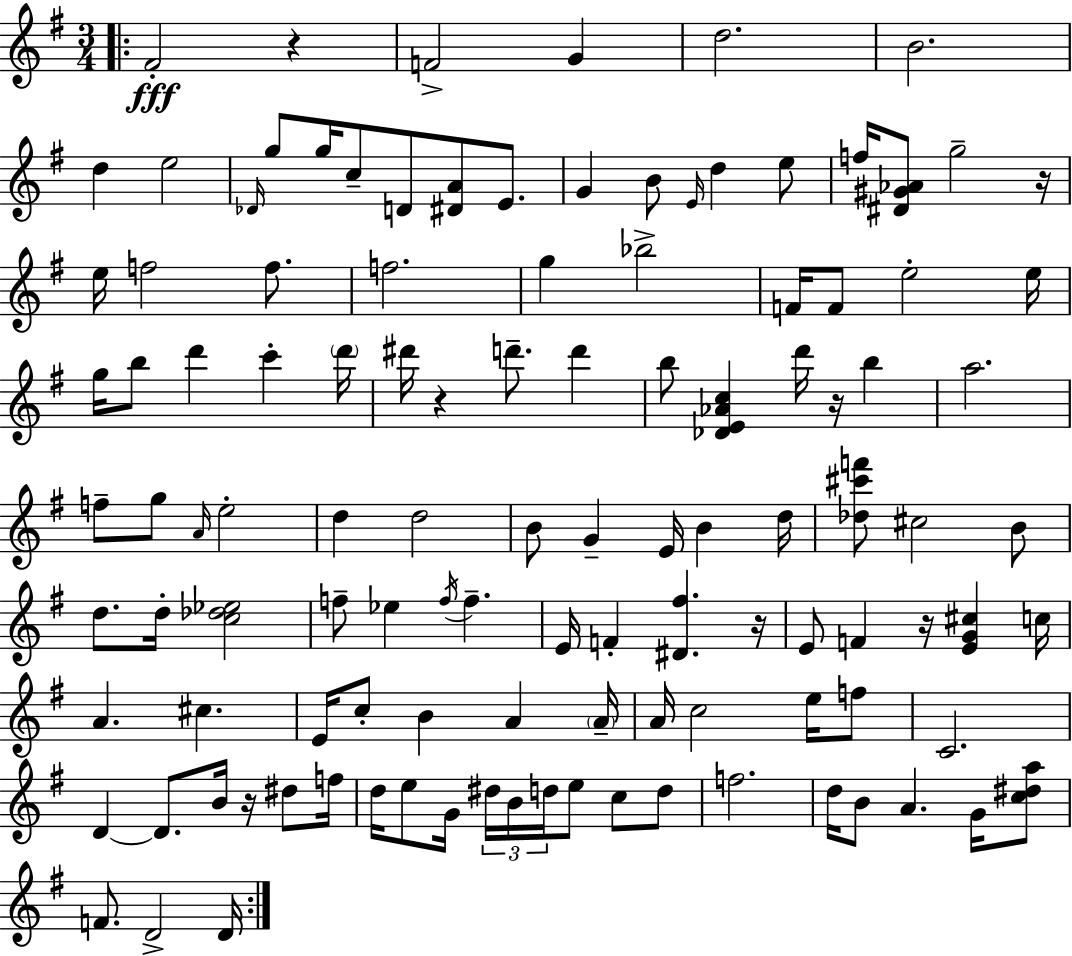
{
  \clef treble
  \numericTimeSignature
  \time 3/4
  \key e \minor
  \repeat volta 2 { \bar ".|:" fis'2-.\fff r4 | f'2-> g'4 | d''2. | b'2. | \break d''4 e''2 | \grace { des'16 } g''8 g''16 c''8-- d'8 <dis' a'>8 e'8. | g'4 b'8 \grace { e'16 } d''4 e''8 | f''16 <dis' gis' aes'>8 g''2-- r16 | \break e''16 f''2 f''8. | f''2. | g''4 bes''2-> | f'16 f'8 e''2-. e''16 | \break g''16 b''8 d'''4 c'''4-. \parenthesize d'''16 | dis'''16 r4 d'''8.-- d'''4 | b''8 <des' e' aes' c''>4 d'''16 r16 b''4 | a''2. | \break f''8-- g''8 \grace { a'16 } e''2-. | d''4 d''2 | b'8 g'4-- e'16 b'4 d''16 | <des'' cis''' f'''>8 cis''2 b'8 | \break d''8. d''16-. <c'' des'' ees''>2 | f''8-- ees''4 \acciaccatura { f''16 } f''4.-- | e'16 f'4-. <dis' fis''>4. r16 | e'8 f'4 r16 <e' g' cis''>4 c''16 | \break a'4. cis''4. | e'16 c''8-. b'4 a'4 \parenthesize a'16-- | a'16 c''2 e''16 f''8 | c'2. | \break d'4~ d'8. b'16 r16 dis''8 f''16 | d''16 e''8 g'16 \tuplet 3/2 { dis''16 b'16 d''16 } e''8 c''8 d''8 | f''2. | d''16 b'8 a'4. g'16 <c'' dis'' a''>8 | \break f'8. d'2-> d'16 | }
}